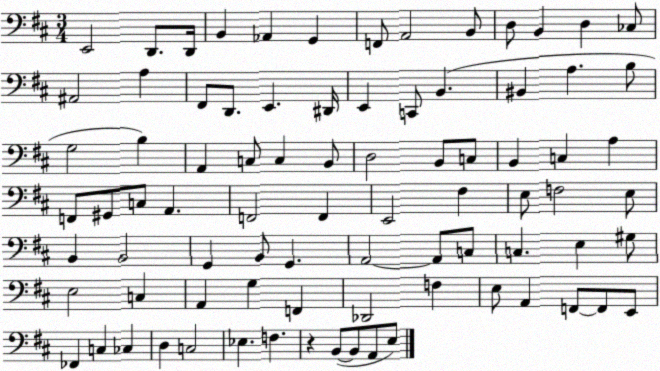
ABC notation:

X:1
T:
M:3/4
L:1/8
K:D clef=bass
E,,4 D,,3/2 D,,/2 | B,,2 _A,,2 G,,2 | =F,, A,,4 B,, | D, B,,2 D,2 _C, |
^A,,4 =A,2 | F,, D,,3/2 E,,3 ^D,,/2 | E,,2 =C,, (B,,3 | ^B,,2 A,3 =B, |
G,4 B,2) | A,,2 =C, =C,2 B,, | D,4 B,, =C, | B,,2 =C,2 A,2 |
=F,, ^G,, =C, A,,3 | =F,,4 =F,,2 | E,,4 F,2 | E, =F,4 E, |
B,,2 B,,4 | G,,2 B,, G,,3 | A,,4- A,, =C, | =C,3 E,2 ^G, |
E,4 =C,2 | A,,2 G,2 =F,,2 | _D,,4 =F,2 | E, A,,2 =F,,- =F,, E,, |
_F,,2 =C,2 _C,2 | D,2 =C,4 | _E,3 =F,3 | z2 (B,,- B,, A,, E,) |]